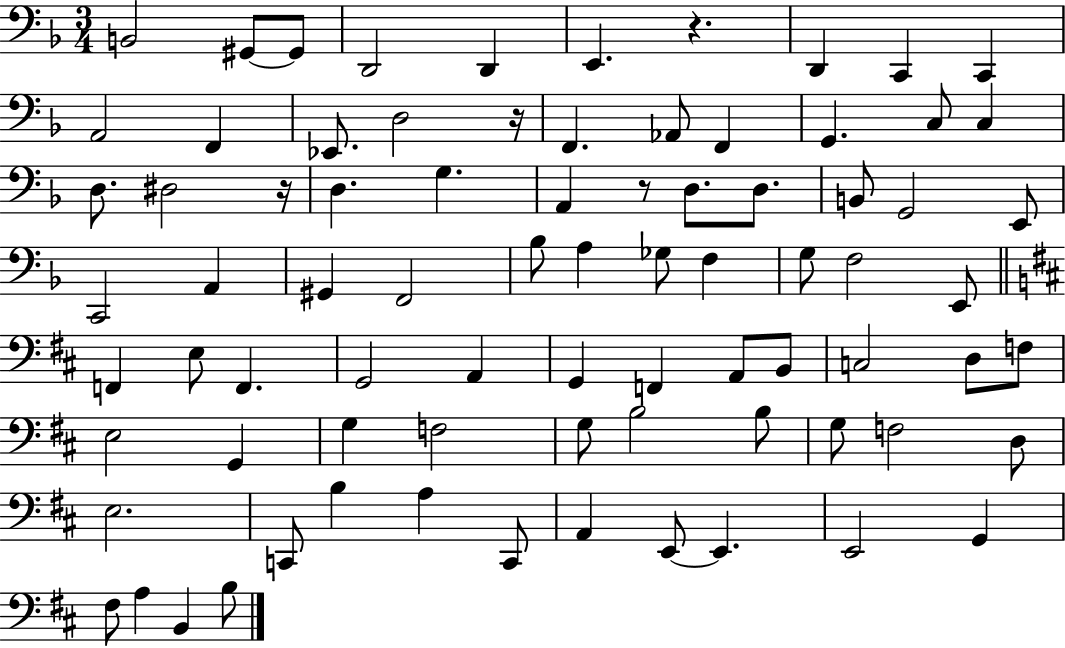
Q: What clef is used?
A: bass